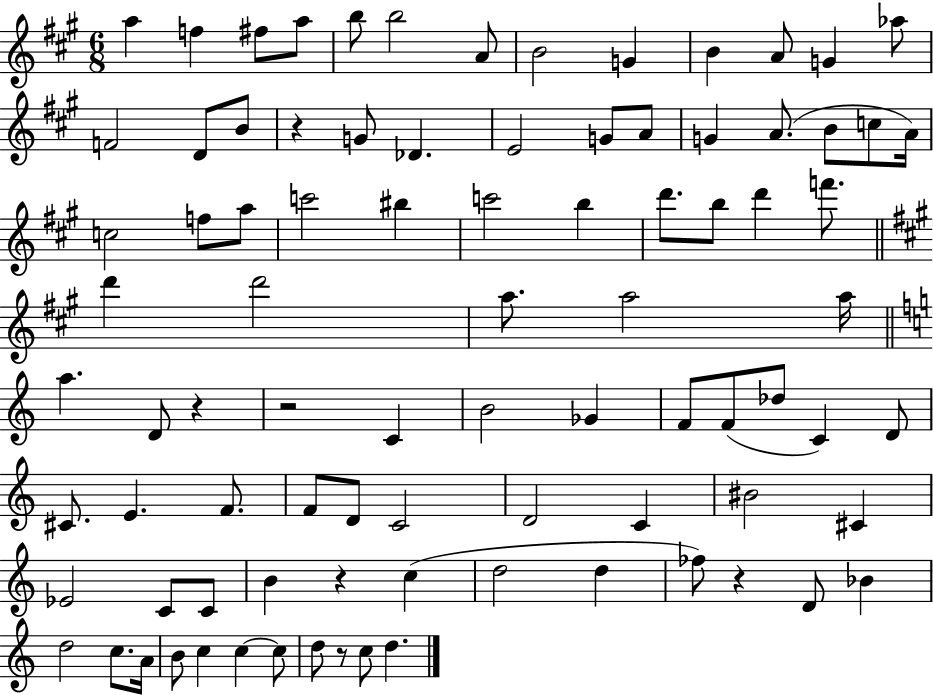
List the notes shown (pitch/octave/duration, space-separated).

A5/q F5/q F#5/e A5/e B5/e B5/h A4/e B4/h G4/q B4/q A4/e G4/q Ab5/e F4/h D4/e B4/e R/q G4/e Db4/q. E4/h G4/e A4/e G4/q A4/e. B4/e C5/e A4/s C5/h F5/e A5/e C6/h B#5/q C6/h B5/q D6/e. B5/e D6/q F6/e. D6/q D6/h A5/e. A5/h A5/s A5/q. D4/e R/q R/h C4/q B4/h Gb4/q F4/e F4/e Db5/e C4/q D4/e C#4/e. E4/q. F4/e. F4/e D4/e C4/h D4/h C4/q B#4/h C#4/q Eb4/h C4/e C4/e B4/q R/q C5/q D5/h D5/q Fb5/e R/q D4/e Bb4/q D5/h C5/e. A4/s B4/e C5/q C5/q C5/e D5/e R/e C5/e D5/q.